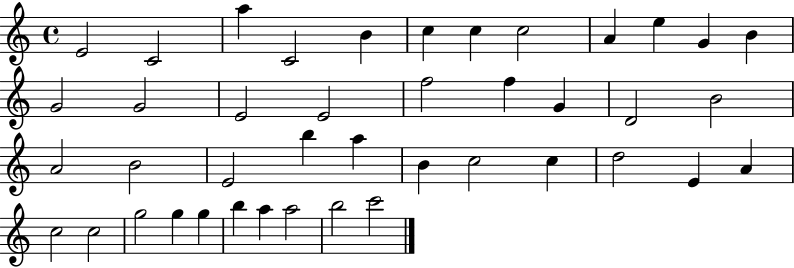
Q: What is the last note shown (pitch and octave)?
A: C6